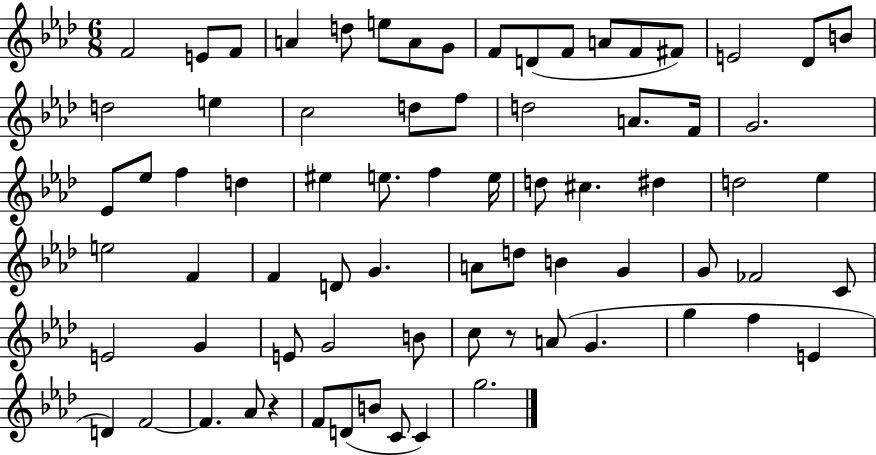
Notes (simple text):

F4/h E4/e F4/e A4/q D5/e E5/e A4/e G4/e F4/e D4/e F4/e A4/e F4/e F#4/e E4/h Db4/e B4/e D5/h E5/q C5/h D5/e F5/e D5/h A4/e. F4/s G4/h. Eb4/e Eb5/e F5/q D5/q E#5/q E5/e. F5/q E5/s D5/e C#5/q. D#5/q D5/h Eb5/q E5/h F4/q F4/q D4/e G4/q. A4/e D5/e B4/q G4/q G4/e Fb4/h C4/e E4/h G4/q E4/e G4/h B4/e C5/e R/e A4/e G4/q. G5/q F5/q E4/q D4/q F4/h F4/q. Ab4/e R/q F4/e D4/e B4/e C4/e C4/q G5/h.